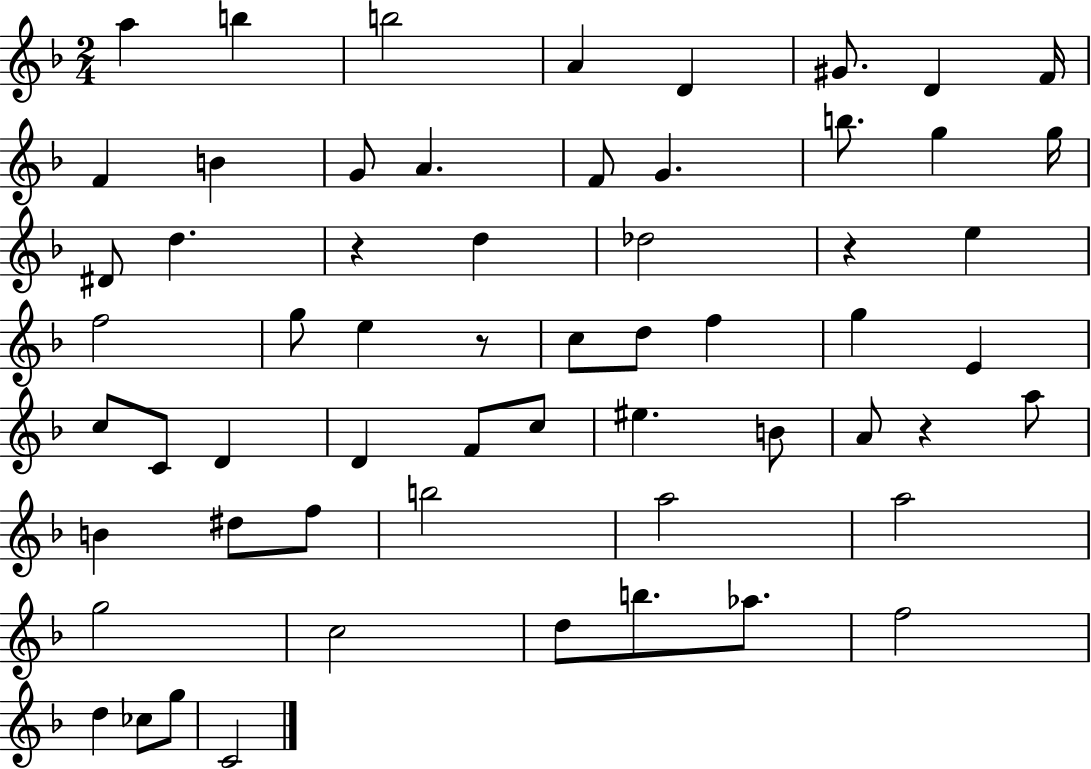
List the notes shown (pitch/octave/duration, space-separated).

A5/q B5/q B5/h A4/q D4/q G#4/e. D4/q F4/s F4/q B4/q G4/e A4/q. F4/e G4/q. B5/e. G5/q G5/s D#4/e D5/q. R/q D5/q Db5/h R/q E5/q F5/h G5/e E5/q R/e C5/e D5/e F5/q G5/q E4/q C5/e C4/e D4/q D4/q F4/e C5/e E#5/q. B4/e A4/e R/q A5/e B4/q D#5/e F5/e B5/h A5/h A5/h G5/h C5/h D5/e B5/e. Ab5/e. F5/h D5/q Cb5/e G5/e C4/h